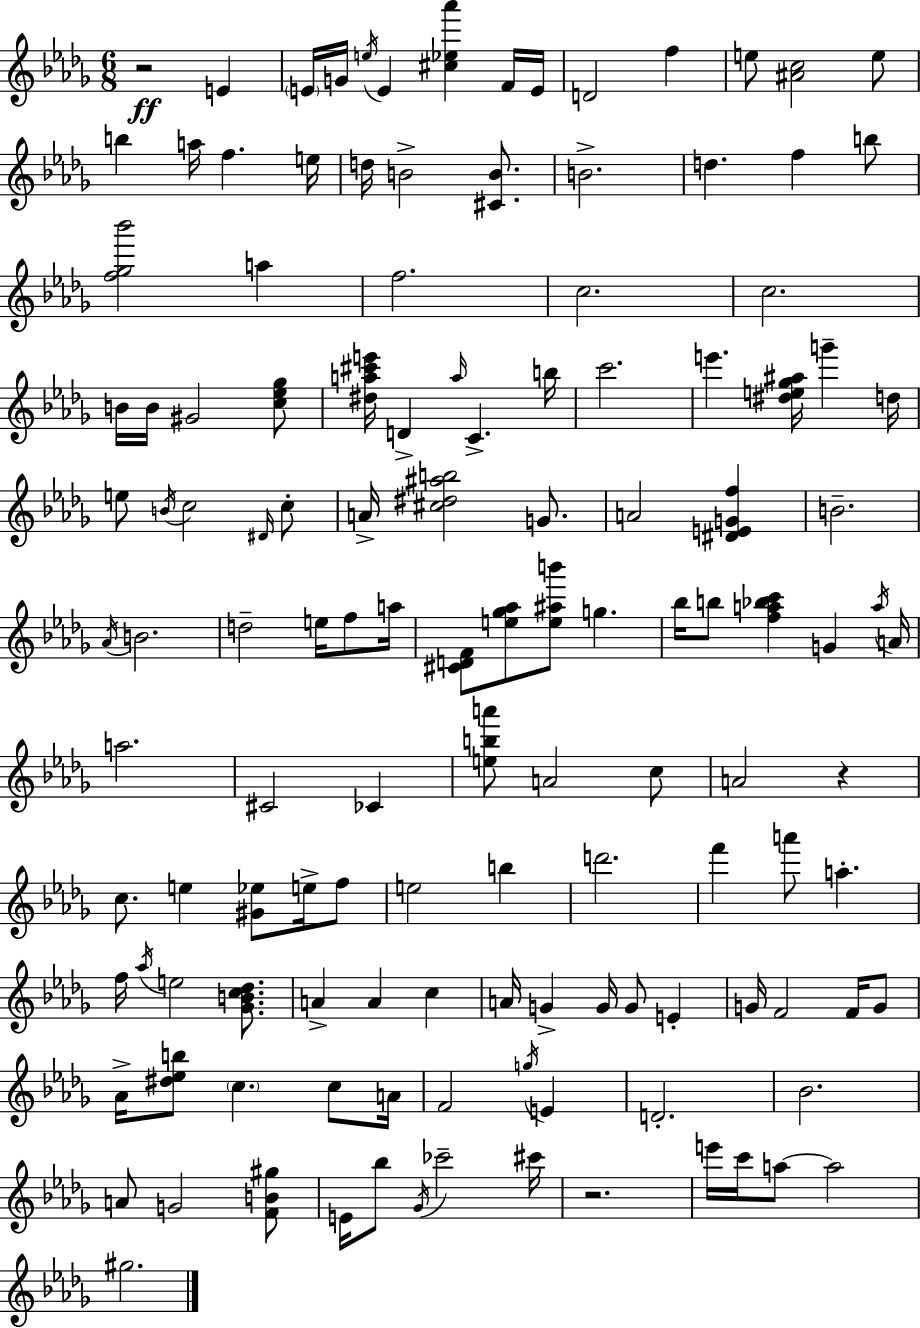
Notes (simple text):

R/h E4/q E4/s G4/s {E5/s} E4/q [C#5,Eb5,Ab6]/q F4/s E4/s D4/h F5/q E5/e [A#4,C5]/h E5/e B5/q A5/s F5/q. E5/s D5/s B4/h [C#4,B4]/e. B4/h. D5/q. F5/q B5/e [F5,Gb5,Bb6]/h A5/q F5/h. C5/h. C5/h. B4/s B4/s G#4/h [C5,Eb5,Gb5]/e [D#5,A5,C#6,E6]/s D4/q {A5/s} C4/q. B5/s C6/h. E6/q. [D#5,E5,Gb5,A#5]/s G6/q D5/s E5/e {B4/s} C5/h {D#4/s} C5/e A4/s [C#5,D#5,A#5,B5]/h G4/e. A4/h [D#4,E4,G4,F5]/q B4/h. {Ab4/s} B4/h. D5/h E5/s F5/e A5/s [C#4,D4,F4]/e [E5,Gb5,Ab5]/e [E5,A#5,B6]/e G5/q. Bb5/s B5/e [F5,A5,Bb5,C6]/q G4/q {A5/s} A4/s A5/h. C#4/h Cb4/q [E5,B5,A6]/e A4/h C5/e A4/h R/q C5/e. E5/q [G#4,Eb5]/e E5/s F5/e E5/h B5/q D6/h. F6/q A6/e A5/q. F5/s {Ab5/s} E5/h [Gb4,B4,C5,Db5]/e. A4/q A4/q C5/q A4/s G4/q G4/s G4/e E4/q G4/s F4/h F4/s G4/e Ab4/s [D#5,Eb5,B5]/e C5/q. C5/e A4/s F4/h {G5/s} E4/q D4/h. Bb4/h. A4/e G4/h [F4,B4,G#5]/e E4/s Bb5/e {Gb4/s} Cb6/h C#6/s R/h. E6/s C6/s A5/e A5/h G#5/h.